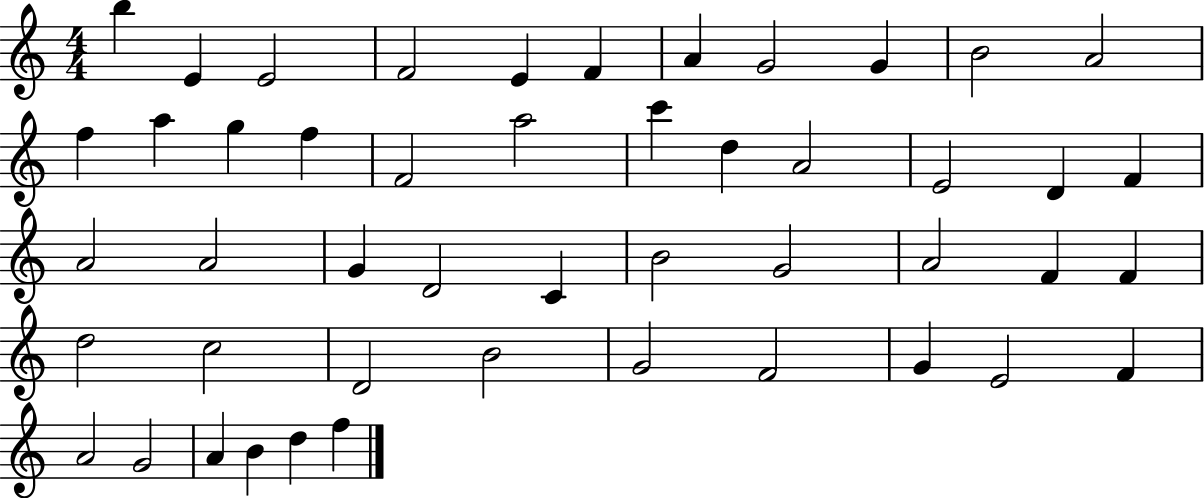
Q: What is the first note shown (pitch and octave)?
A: B5